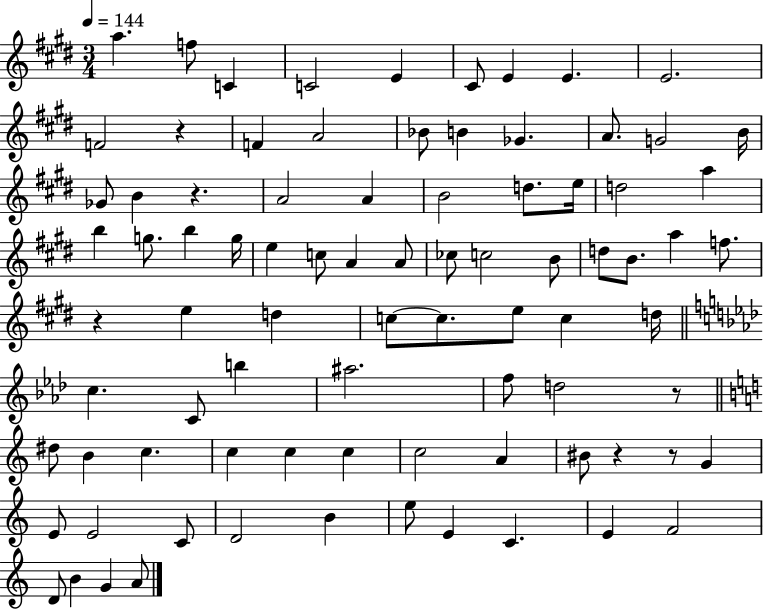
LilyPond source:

{
  \clef treble
  \numericTimeSignature
  \time 3/4
  \key e \major
  \tempo 4 = 144
  a''4. f''8 c'4 | c'2 e'4 | cis'8 e'4 e'4. | e'2. | \break f'2 r4 | f'4 a'2 | bes'8 b'4 ges'4. | a'8. g'2 b'16 | \break ges'8 b'4 r4. | a'2 a'4 | b'2 d''8. e''16 | d''2 a''4 | \break b''4 g''8. b''4 g''16 | e''4 c''8 a'4 a'8 | ces''8 c''2 b'8 | d''8 b'8. a''4 f''8. | \break r4 e''4 d''4 | c''8~ c''8. e''8 c''4 d''16 | \bar "||" \break \key aes \major c''4. c'8 b''4 | ais''2. | f''8 d''2 r8 | \bar "||" \break \key c \major dis''8 b'4 c''4. | c''4 c''4 c''4 | c''2 a'4 | bis'8 r4 r8 g'4 | \break e'8 e'2 c'8 | d'2 b'4 | e''8 e'4 c'4. | e'4 f'2 | \break d'8 b'4 g'4 a'8 | \bar "|."
}